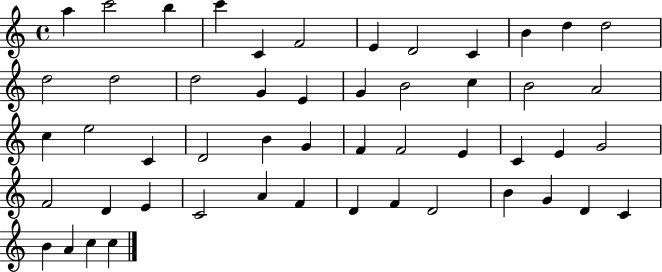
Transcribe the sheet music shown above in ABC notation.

X:1
T:
M:C
L:1/8
K:C
a2 c'4 b2 | c'2 C2 F4 | E2 D4 C2 | B2 d2 d4 |
d4 d4 | d4 G2 E2 | G2 B4 c2 | B4 A4 |
c2 e4 C2 | D4 B2 G2 | F2 F4 E2 | C2 E2 G4 |
F4 D2 E2 | C4 A2 F2 | D2 F2 D4 | B2 G2 D2 C2 |
B2 A2 c2 c2 |]